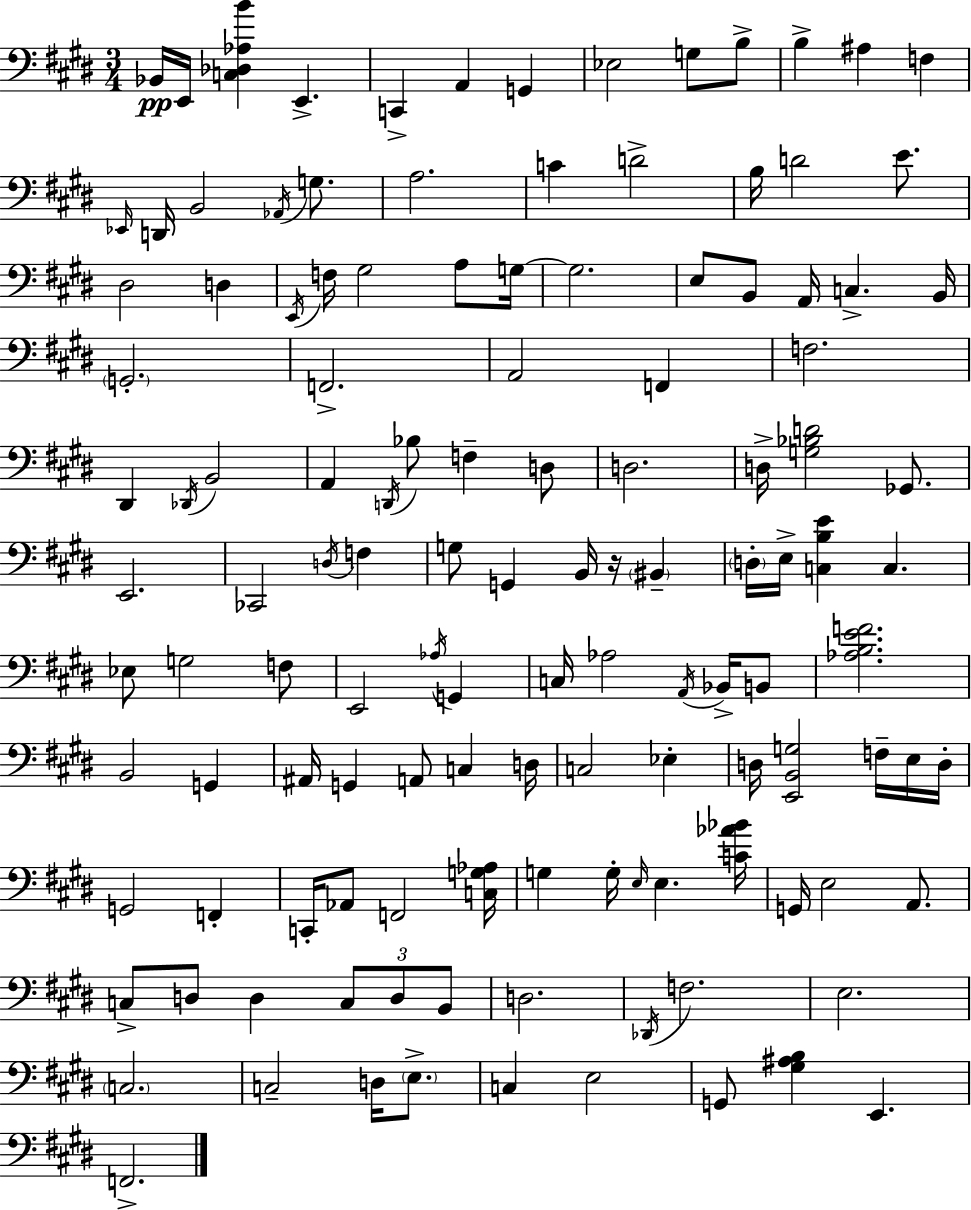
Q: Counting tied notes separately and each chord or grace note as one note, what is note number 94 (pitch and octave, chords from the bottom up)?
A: F2